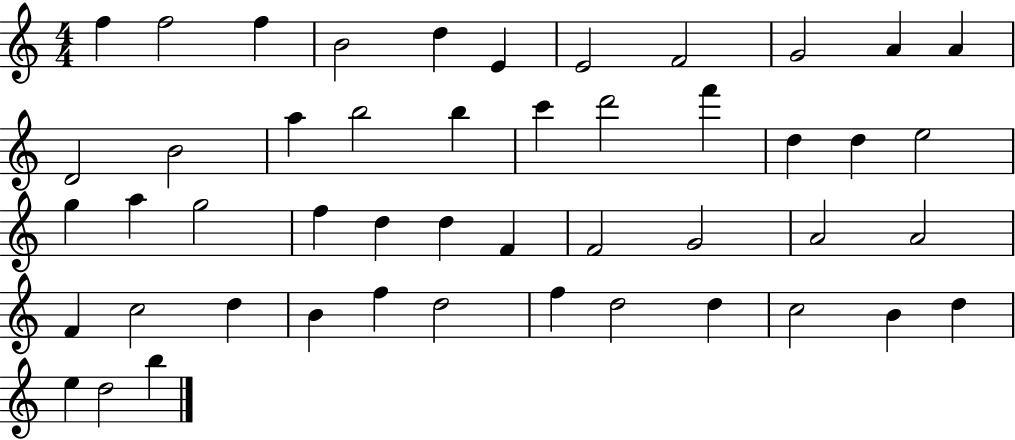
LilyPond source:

{
  \clef treble
  \numericTimeSignature
  \time 4/4
  \key c \major
  f''4 f''2 f''4 | b'2 d''4 e'4 | e'2 f'2 | g'2 a'4 a'4 | \break d'2 b'2 | a''4 b''2 b''4 | c'''4 d'''2 f'''4 | d''4 d''4 e''2 | \break g''4 a''4 g''2 | f''4 d''4 d''4 f'4 | f'2 g'2 | a'2 a'2 | \break f'4 c''2 d''4 | b'4 f''4 d''2 | f''4 d''2 d''4 | c''2 b'4 d''4 | \break e''4 d''2 b''4 | \bar "|."
}